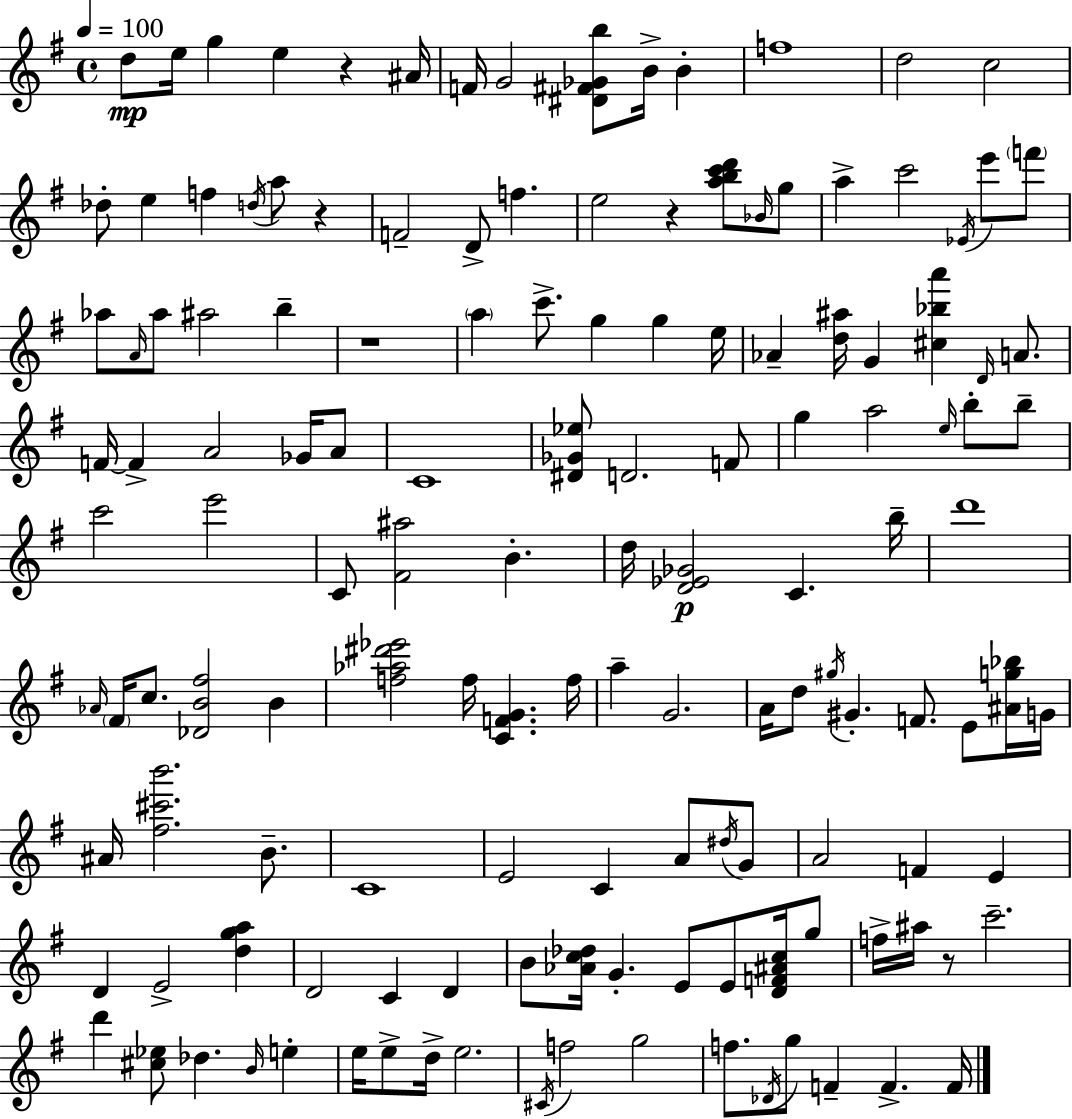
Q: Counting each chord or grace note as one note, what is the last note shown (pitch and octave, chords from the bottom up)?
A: F4